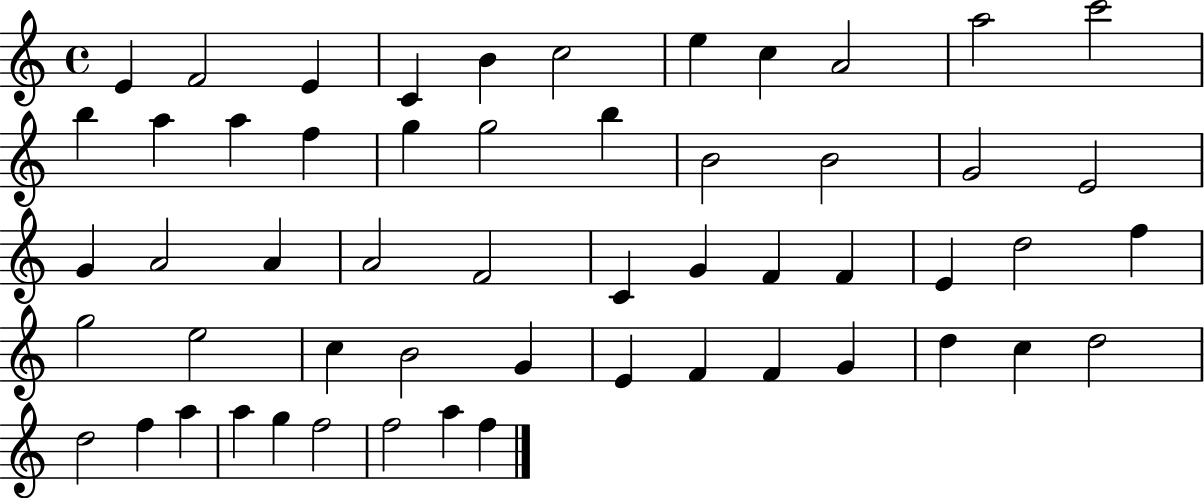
X:1
T:
M:C
L:1/8
K:C
E2 F4 E2 | C2 B2 c4 | e2 c2 A4 | a4 c'4 |
b2 a2 a2 f2 | g2 g4 b2 | B4 B4 | G4 E4 |
G2 A4 A2 | A4 F4 | C2 G2 F2 F2 | E2 d4 f2 |
g4 e4 | c2 B4 G2 | E2 F2 F2 G2 | d2 c2 d4 |
d4 f2 a2 | a2 g2 f4 | f4 a2 f2 |]